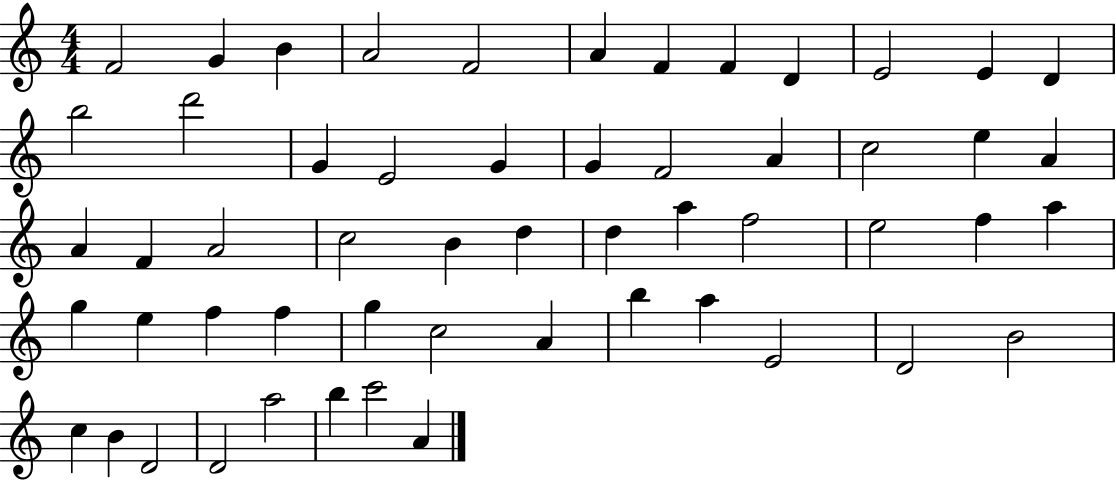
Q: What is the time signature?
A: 4/4